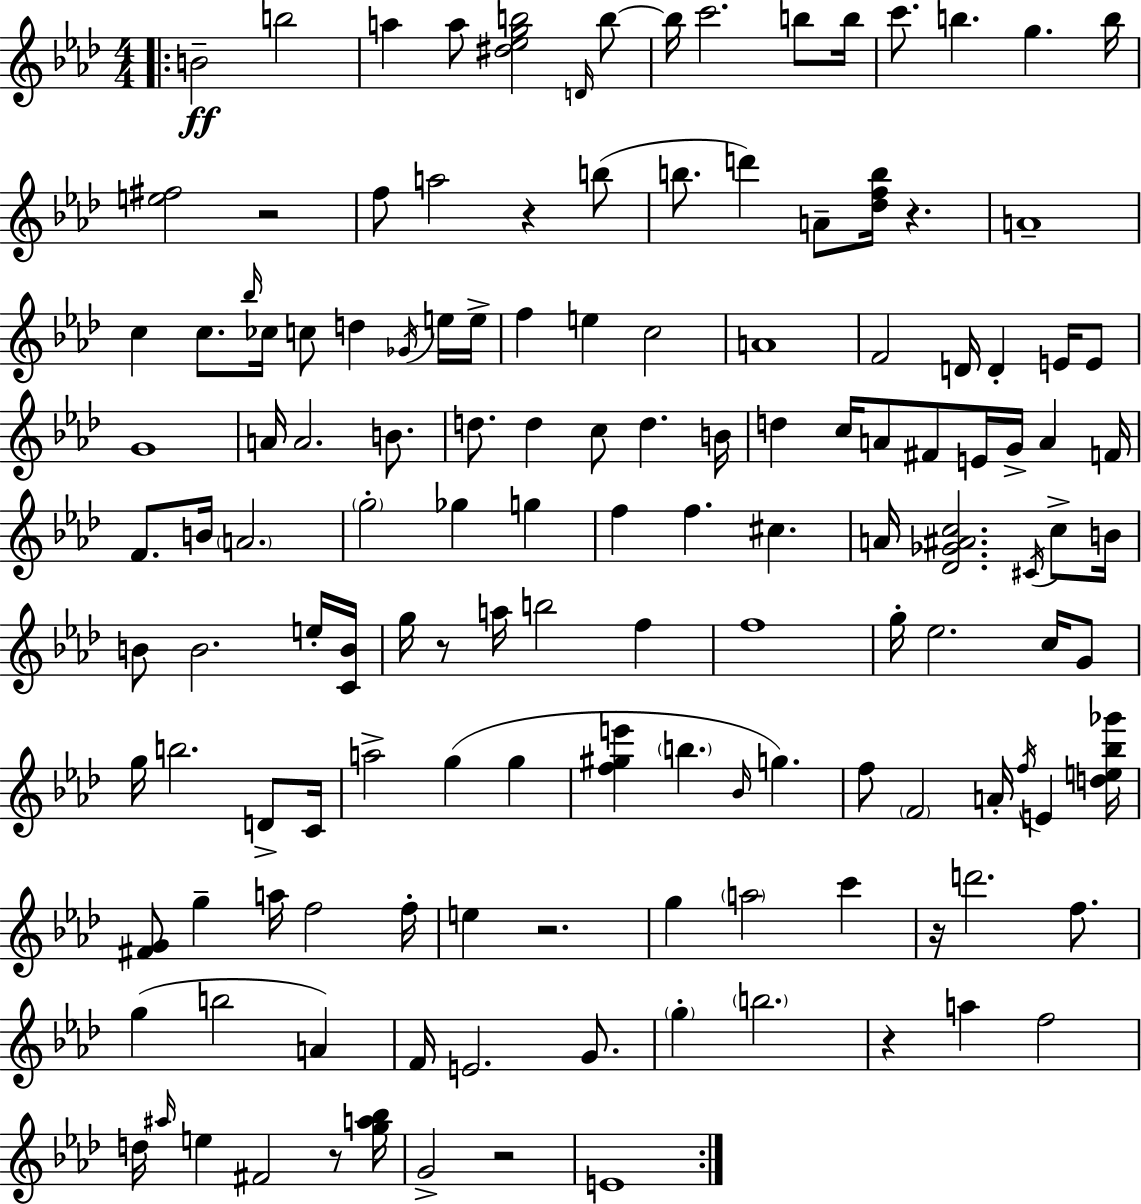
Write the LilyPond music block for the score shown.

{
  \clef treble
  \numericTimeSignature
  \time 4/4
  \key f \minor
  \repeat volta 2 { \bar ".|:" b'2--\ff b''2 | a''4 a''8 <dis'' ees'' g'' b''>2 \grace { d'16 } b''8~ | b''16 c'''2. b''8 b''16 | c'''8. b''4. g''4. b''16 | \break <e'' fis''>2 r2 | f''8 a''2 r4 b''8( | b''8. d'''4) a'8-- <des'' f'' b''>16 r4. | a'1-- | \break c''4 c''8. \grace { bes''16 } ces''16 c''8 d''4 \acciaccatura { ges'16 } e''16 e''16-> | f''4 e''4 c''2 | a'1 | f'2 d'16 d'4-. e'16 e'8 | \break g'1 | a'16 a'2. b'8. | d''8. d''4 c''8 d''4. b'16 | d''4 c''16 a'8 fis'8 e'16 g'16-> a'4 f'16 | \break f'8. b'16 \parenthesize a'2. | \parenthesize g''2-. ges''4 g''4 | f''4 f''4. cis''4. | a'16 <des' ges' ais' c''>2. \acciaccatura { cis'16 } c''8-> b'16 | \break b'8 b'2. e''16-. <c' b'>16 | g''16 r8 a''16 b''2 f''4 | f''1 | g''16-. ees''2. c''16 g'8 | \break g''16 b''2. d'8-> c'16 | a''2-> g''4( g''4 | <f'' gis'' e'''>4 \parenthesize b''4. \grace { bes'16 }) g''4. | f''8 \parenthesize f'2 a'16-. \acciaccatura { f''16 } e'4 <d'' e'' bes'' ges'''>16 | \break <fis' g'>8 g''4-- a''16 f''2 f''16-. | e''4 r2. | g''4 \parenthesize a''2 c'''4 | r16 d'''2. f''8. | \break g''4( b''2 a'4) | f'16 e'2. g'8. | \parenthesize g''4-. \parenthesize b''2. | r4 a''4 f''2 | \break d''16 \grace { ais''16 } e''4 fis'2 r8 <g'' a'' bes''>16 | g'2-> r2 | e'1 | }
}